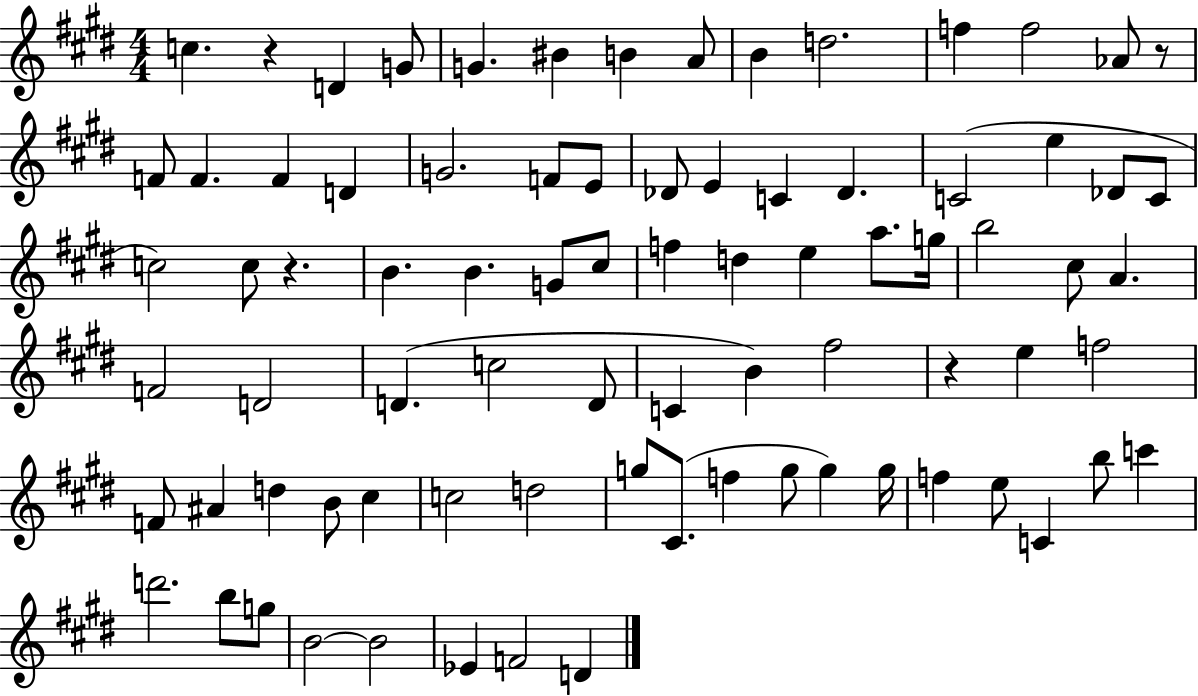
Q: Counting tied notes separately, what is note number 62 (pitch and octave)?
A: G5